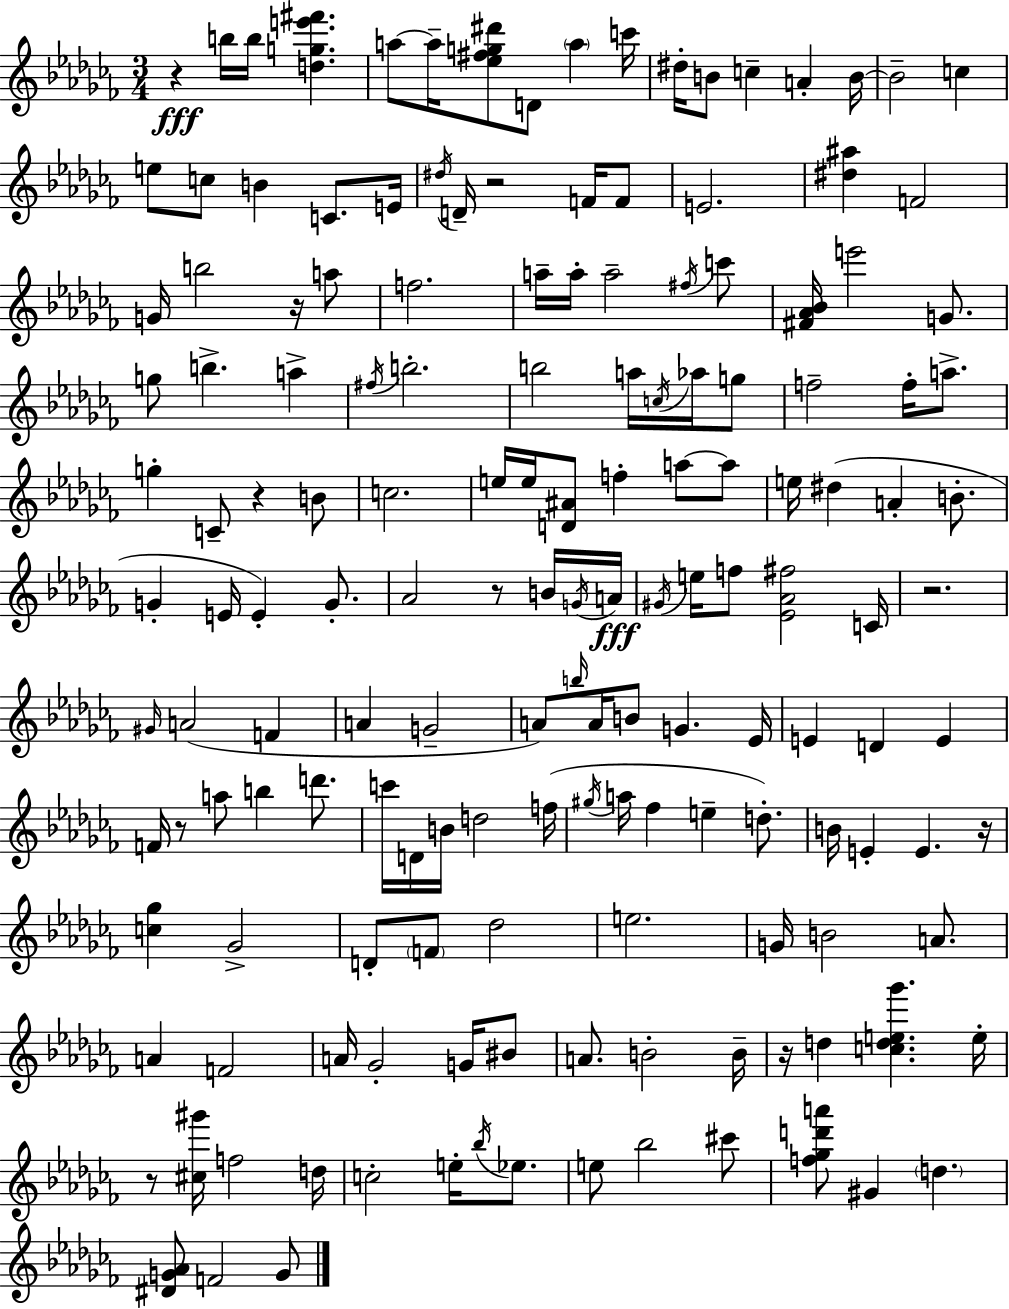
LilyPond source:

{
  \clef treble
  \numericTimeSignature
  \time 3/4
  \key aes \minor
  r4\fff b''16 b''16 <d'' g'' e''' fis'''>4. | a''8~ a''16-- <ees'' fis'' g'' dis'''>8 d'8 \parenthesize a''4 c'''16 | dis''16-. b'8 c''4-- a'4-. b'16~ | b'2-- c''4 | \break e''8 c''8 b'4 c'8. e'16 | \acciaccatura { dis''16 } d'16-- r2 f'16 f'8 | e'2. | <dis'' ais''>4 f'2 | \break g'16 b''2 r16 a''8 | f''2. | a''16-- a''16-. a''2-- \acciaccatura { fis''16 } c'''8 | <fis' aes' bes'>16 e'''2 g'8. | \break g''8 b''4.-> a''4-> | \acciaccatura { fis''16 } b''2.-. | b''2 a''16 \acciaccatura { c''16 } aes''16 g''8 | f''2-- f''16-. a''8.-> | \break g''4-. c'8-- r4 b'8 | c''2. | e''16 e''16 <d' ais'>8 f''4-. a''8~ a''8 | e''16 dis''4( a'4-. b'8.-. | \break g'4-. e'16 e'4-.) g'8.-. | aes'2 r8 b'16 \acciaccatura { g'16 } a'16\fff | \acciaccatura { gis'16 } e''16 f''8 <ees' aes' fis''>2 c'16 | r2. | \break \grace { gis'16 }( a'2 f'4 | a'4 g'2-- | a'8) \grace { b''16 } a'16 b'8 g'4. ees'16 | e'4 d'4 e'4 | \break f'16 r8 a''8 b''4 d'''8. | c'''16 d'16 b'16 d''2 f''16( | \acciaccatura { gis''16 } a''16 fes''4 e''4-- d''8.-.) | b'16 e'4-. e'4. r16 | \break <c'' ges''>4 ges'2-> | d'8-. \parenthesize f'8 des''2 | e''2. | g'16 b'2 a'8. | \break a'4 f'2 | a'16 ges'2-. g'16 bis'8 | a'8. b'2-. b'16-- | r16 d''4 <c'' d'' e'' ges'''>4. e''16-. | \break r8 <cis'' gis'''>16 f''2 d''16 | c''2-. e''16-. \acciaccatura { bes''16 } ees''8. | e''8 bes''2 cis'''8 | <f'' ges'' d''' a'''>8 gis'4 \parenthesize d''4. | \break <dis' g' aes'>8 f'2 g'8 | \bar "|."
}